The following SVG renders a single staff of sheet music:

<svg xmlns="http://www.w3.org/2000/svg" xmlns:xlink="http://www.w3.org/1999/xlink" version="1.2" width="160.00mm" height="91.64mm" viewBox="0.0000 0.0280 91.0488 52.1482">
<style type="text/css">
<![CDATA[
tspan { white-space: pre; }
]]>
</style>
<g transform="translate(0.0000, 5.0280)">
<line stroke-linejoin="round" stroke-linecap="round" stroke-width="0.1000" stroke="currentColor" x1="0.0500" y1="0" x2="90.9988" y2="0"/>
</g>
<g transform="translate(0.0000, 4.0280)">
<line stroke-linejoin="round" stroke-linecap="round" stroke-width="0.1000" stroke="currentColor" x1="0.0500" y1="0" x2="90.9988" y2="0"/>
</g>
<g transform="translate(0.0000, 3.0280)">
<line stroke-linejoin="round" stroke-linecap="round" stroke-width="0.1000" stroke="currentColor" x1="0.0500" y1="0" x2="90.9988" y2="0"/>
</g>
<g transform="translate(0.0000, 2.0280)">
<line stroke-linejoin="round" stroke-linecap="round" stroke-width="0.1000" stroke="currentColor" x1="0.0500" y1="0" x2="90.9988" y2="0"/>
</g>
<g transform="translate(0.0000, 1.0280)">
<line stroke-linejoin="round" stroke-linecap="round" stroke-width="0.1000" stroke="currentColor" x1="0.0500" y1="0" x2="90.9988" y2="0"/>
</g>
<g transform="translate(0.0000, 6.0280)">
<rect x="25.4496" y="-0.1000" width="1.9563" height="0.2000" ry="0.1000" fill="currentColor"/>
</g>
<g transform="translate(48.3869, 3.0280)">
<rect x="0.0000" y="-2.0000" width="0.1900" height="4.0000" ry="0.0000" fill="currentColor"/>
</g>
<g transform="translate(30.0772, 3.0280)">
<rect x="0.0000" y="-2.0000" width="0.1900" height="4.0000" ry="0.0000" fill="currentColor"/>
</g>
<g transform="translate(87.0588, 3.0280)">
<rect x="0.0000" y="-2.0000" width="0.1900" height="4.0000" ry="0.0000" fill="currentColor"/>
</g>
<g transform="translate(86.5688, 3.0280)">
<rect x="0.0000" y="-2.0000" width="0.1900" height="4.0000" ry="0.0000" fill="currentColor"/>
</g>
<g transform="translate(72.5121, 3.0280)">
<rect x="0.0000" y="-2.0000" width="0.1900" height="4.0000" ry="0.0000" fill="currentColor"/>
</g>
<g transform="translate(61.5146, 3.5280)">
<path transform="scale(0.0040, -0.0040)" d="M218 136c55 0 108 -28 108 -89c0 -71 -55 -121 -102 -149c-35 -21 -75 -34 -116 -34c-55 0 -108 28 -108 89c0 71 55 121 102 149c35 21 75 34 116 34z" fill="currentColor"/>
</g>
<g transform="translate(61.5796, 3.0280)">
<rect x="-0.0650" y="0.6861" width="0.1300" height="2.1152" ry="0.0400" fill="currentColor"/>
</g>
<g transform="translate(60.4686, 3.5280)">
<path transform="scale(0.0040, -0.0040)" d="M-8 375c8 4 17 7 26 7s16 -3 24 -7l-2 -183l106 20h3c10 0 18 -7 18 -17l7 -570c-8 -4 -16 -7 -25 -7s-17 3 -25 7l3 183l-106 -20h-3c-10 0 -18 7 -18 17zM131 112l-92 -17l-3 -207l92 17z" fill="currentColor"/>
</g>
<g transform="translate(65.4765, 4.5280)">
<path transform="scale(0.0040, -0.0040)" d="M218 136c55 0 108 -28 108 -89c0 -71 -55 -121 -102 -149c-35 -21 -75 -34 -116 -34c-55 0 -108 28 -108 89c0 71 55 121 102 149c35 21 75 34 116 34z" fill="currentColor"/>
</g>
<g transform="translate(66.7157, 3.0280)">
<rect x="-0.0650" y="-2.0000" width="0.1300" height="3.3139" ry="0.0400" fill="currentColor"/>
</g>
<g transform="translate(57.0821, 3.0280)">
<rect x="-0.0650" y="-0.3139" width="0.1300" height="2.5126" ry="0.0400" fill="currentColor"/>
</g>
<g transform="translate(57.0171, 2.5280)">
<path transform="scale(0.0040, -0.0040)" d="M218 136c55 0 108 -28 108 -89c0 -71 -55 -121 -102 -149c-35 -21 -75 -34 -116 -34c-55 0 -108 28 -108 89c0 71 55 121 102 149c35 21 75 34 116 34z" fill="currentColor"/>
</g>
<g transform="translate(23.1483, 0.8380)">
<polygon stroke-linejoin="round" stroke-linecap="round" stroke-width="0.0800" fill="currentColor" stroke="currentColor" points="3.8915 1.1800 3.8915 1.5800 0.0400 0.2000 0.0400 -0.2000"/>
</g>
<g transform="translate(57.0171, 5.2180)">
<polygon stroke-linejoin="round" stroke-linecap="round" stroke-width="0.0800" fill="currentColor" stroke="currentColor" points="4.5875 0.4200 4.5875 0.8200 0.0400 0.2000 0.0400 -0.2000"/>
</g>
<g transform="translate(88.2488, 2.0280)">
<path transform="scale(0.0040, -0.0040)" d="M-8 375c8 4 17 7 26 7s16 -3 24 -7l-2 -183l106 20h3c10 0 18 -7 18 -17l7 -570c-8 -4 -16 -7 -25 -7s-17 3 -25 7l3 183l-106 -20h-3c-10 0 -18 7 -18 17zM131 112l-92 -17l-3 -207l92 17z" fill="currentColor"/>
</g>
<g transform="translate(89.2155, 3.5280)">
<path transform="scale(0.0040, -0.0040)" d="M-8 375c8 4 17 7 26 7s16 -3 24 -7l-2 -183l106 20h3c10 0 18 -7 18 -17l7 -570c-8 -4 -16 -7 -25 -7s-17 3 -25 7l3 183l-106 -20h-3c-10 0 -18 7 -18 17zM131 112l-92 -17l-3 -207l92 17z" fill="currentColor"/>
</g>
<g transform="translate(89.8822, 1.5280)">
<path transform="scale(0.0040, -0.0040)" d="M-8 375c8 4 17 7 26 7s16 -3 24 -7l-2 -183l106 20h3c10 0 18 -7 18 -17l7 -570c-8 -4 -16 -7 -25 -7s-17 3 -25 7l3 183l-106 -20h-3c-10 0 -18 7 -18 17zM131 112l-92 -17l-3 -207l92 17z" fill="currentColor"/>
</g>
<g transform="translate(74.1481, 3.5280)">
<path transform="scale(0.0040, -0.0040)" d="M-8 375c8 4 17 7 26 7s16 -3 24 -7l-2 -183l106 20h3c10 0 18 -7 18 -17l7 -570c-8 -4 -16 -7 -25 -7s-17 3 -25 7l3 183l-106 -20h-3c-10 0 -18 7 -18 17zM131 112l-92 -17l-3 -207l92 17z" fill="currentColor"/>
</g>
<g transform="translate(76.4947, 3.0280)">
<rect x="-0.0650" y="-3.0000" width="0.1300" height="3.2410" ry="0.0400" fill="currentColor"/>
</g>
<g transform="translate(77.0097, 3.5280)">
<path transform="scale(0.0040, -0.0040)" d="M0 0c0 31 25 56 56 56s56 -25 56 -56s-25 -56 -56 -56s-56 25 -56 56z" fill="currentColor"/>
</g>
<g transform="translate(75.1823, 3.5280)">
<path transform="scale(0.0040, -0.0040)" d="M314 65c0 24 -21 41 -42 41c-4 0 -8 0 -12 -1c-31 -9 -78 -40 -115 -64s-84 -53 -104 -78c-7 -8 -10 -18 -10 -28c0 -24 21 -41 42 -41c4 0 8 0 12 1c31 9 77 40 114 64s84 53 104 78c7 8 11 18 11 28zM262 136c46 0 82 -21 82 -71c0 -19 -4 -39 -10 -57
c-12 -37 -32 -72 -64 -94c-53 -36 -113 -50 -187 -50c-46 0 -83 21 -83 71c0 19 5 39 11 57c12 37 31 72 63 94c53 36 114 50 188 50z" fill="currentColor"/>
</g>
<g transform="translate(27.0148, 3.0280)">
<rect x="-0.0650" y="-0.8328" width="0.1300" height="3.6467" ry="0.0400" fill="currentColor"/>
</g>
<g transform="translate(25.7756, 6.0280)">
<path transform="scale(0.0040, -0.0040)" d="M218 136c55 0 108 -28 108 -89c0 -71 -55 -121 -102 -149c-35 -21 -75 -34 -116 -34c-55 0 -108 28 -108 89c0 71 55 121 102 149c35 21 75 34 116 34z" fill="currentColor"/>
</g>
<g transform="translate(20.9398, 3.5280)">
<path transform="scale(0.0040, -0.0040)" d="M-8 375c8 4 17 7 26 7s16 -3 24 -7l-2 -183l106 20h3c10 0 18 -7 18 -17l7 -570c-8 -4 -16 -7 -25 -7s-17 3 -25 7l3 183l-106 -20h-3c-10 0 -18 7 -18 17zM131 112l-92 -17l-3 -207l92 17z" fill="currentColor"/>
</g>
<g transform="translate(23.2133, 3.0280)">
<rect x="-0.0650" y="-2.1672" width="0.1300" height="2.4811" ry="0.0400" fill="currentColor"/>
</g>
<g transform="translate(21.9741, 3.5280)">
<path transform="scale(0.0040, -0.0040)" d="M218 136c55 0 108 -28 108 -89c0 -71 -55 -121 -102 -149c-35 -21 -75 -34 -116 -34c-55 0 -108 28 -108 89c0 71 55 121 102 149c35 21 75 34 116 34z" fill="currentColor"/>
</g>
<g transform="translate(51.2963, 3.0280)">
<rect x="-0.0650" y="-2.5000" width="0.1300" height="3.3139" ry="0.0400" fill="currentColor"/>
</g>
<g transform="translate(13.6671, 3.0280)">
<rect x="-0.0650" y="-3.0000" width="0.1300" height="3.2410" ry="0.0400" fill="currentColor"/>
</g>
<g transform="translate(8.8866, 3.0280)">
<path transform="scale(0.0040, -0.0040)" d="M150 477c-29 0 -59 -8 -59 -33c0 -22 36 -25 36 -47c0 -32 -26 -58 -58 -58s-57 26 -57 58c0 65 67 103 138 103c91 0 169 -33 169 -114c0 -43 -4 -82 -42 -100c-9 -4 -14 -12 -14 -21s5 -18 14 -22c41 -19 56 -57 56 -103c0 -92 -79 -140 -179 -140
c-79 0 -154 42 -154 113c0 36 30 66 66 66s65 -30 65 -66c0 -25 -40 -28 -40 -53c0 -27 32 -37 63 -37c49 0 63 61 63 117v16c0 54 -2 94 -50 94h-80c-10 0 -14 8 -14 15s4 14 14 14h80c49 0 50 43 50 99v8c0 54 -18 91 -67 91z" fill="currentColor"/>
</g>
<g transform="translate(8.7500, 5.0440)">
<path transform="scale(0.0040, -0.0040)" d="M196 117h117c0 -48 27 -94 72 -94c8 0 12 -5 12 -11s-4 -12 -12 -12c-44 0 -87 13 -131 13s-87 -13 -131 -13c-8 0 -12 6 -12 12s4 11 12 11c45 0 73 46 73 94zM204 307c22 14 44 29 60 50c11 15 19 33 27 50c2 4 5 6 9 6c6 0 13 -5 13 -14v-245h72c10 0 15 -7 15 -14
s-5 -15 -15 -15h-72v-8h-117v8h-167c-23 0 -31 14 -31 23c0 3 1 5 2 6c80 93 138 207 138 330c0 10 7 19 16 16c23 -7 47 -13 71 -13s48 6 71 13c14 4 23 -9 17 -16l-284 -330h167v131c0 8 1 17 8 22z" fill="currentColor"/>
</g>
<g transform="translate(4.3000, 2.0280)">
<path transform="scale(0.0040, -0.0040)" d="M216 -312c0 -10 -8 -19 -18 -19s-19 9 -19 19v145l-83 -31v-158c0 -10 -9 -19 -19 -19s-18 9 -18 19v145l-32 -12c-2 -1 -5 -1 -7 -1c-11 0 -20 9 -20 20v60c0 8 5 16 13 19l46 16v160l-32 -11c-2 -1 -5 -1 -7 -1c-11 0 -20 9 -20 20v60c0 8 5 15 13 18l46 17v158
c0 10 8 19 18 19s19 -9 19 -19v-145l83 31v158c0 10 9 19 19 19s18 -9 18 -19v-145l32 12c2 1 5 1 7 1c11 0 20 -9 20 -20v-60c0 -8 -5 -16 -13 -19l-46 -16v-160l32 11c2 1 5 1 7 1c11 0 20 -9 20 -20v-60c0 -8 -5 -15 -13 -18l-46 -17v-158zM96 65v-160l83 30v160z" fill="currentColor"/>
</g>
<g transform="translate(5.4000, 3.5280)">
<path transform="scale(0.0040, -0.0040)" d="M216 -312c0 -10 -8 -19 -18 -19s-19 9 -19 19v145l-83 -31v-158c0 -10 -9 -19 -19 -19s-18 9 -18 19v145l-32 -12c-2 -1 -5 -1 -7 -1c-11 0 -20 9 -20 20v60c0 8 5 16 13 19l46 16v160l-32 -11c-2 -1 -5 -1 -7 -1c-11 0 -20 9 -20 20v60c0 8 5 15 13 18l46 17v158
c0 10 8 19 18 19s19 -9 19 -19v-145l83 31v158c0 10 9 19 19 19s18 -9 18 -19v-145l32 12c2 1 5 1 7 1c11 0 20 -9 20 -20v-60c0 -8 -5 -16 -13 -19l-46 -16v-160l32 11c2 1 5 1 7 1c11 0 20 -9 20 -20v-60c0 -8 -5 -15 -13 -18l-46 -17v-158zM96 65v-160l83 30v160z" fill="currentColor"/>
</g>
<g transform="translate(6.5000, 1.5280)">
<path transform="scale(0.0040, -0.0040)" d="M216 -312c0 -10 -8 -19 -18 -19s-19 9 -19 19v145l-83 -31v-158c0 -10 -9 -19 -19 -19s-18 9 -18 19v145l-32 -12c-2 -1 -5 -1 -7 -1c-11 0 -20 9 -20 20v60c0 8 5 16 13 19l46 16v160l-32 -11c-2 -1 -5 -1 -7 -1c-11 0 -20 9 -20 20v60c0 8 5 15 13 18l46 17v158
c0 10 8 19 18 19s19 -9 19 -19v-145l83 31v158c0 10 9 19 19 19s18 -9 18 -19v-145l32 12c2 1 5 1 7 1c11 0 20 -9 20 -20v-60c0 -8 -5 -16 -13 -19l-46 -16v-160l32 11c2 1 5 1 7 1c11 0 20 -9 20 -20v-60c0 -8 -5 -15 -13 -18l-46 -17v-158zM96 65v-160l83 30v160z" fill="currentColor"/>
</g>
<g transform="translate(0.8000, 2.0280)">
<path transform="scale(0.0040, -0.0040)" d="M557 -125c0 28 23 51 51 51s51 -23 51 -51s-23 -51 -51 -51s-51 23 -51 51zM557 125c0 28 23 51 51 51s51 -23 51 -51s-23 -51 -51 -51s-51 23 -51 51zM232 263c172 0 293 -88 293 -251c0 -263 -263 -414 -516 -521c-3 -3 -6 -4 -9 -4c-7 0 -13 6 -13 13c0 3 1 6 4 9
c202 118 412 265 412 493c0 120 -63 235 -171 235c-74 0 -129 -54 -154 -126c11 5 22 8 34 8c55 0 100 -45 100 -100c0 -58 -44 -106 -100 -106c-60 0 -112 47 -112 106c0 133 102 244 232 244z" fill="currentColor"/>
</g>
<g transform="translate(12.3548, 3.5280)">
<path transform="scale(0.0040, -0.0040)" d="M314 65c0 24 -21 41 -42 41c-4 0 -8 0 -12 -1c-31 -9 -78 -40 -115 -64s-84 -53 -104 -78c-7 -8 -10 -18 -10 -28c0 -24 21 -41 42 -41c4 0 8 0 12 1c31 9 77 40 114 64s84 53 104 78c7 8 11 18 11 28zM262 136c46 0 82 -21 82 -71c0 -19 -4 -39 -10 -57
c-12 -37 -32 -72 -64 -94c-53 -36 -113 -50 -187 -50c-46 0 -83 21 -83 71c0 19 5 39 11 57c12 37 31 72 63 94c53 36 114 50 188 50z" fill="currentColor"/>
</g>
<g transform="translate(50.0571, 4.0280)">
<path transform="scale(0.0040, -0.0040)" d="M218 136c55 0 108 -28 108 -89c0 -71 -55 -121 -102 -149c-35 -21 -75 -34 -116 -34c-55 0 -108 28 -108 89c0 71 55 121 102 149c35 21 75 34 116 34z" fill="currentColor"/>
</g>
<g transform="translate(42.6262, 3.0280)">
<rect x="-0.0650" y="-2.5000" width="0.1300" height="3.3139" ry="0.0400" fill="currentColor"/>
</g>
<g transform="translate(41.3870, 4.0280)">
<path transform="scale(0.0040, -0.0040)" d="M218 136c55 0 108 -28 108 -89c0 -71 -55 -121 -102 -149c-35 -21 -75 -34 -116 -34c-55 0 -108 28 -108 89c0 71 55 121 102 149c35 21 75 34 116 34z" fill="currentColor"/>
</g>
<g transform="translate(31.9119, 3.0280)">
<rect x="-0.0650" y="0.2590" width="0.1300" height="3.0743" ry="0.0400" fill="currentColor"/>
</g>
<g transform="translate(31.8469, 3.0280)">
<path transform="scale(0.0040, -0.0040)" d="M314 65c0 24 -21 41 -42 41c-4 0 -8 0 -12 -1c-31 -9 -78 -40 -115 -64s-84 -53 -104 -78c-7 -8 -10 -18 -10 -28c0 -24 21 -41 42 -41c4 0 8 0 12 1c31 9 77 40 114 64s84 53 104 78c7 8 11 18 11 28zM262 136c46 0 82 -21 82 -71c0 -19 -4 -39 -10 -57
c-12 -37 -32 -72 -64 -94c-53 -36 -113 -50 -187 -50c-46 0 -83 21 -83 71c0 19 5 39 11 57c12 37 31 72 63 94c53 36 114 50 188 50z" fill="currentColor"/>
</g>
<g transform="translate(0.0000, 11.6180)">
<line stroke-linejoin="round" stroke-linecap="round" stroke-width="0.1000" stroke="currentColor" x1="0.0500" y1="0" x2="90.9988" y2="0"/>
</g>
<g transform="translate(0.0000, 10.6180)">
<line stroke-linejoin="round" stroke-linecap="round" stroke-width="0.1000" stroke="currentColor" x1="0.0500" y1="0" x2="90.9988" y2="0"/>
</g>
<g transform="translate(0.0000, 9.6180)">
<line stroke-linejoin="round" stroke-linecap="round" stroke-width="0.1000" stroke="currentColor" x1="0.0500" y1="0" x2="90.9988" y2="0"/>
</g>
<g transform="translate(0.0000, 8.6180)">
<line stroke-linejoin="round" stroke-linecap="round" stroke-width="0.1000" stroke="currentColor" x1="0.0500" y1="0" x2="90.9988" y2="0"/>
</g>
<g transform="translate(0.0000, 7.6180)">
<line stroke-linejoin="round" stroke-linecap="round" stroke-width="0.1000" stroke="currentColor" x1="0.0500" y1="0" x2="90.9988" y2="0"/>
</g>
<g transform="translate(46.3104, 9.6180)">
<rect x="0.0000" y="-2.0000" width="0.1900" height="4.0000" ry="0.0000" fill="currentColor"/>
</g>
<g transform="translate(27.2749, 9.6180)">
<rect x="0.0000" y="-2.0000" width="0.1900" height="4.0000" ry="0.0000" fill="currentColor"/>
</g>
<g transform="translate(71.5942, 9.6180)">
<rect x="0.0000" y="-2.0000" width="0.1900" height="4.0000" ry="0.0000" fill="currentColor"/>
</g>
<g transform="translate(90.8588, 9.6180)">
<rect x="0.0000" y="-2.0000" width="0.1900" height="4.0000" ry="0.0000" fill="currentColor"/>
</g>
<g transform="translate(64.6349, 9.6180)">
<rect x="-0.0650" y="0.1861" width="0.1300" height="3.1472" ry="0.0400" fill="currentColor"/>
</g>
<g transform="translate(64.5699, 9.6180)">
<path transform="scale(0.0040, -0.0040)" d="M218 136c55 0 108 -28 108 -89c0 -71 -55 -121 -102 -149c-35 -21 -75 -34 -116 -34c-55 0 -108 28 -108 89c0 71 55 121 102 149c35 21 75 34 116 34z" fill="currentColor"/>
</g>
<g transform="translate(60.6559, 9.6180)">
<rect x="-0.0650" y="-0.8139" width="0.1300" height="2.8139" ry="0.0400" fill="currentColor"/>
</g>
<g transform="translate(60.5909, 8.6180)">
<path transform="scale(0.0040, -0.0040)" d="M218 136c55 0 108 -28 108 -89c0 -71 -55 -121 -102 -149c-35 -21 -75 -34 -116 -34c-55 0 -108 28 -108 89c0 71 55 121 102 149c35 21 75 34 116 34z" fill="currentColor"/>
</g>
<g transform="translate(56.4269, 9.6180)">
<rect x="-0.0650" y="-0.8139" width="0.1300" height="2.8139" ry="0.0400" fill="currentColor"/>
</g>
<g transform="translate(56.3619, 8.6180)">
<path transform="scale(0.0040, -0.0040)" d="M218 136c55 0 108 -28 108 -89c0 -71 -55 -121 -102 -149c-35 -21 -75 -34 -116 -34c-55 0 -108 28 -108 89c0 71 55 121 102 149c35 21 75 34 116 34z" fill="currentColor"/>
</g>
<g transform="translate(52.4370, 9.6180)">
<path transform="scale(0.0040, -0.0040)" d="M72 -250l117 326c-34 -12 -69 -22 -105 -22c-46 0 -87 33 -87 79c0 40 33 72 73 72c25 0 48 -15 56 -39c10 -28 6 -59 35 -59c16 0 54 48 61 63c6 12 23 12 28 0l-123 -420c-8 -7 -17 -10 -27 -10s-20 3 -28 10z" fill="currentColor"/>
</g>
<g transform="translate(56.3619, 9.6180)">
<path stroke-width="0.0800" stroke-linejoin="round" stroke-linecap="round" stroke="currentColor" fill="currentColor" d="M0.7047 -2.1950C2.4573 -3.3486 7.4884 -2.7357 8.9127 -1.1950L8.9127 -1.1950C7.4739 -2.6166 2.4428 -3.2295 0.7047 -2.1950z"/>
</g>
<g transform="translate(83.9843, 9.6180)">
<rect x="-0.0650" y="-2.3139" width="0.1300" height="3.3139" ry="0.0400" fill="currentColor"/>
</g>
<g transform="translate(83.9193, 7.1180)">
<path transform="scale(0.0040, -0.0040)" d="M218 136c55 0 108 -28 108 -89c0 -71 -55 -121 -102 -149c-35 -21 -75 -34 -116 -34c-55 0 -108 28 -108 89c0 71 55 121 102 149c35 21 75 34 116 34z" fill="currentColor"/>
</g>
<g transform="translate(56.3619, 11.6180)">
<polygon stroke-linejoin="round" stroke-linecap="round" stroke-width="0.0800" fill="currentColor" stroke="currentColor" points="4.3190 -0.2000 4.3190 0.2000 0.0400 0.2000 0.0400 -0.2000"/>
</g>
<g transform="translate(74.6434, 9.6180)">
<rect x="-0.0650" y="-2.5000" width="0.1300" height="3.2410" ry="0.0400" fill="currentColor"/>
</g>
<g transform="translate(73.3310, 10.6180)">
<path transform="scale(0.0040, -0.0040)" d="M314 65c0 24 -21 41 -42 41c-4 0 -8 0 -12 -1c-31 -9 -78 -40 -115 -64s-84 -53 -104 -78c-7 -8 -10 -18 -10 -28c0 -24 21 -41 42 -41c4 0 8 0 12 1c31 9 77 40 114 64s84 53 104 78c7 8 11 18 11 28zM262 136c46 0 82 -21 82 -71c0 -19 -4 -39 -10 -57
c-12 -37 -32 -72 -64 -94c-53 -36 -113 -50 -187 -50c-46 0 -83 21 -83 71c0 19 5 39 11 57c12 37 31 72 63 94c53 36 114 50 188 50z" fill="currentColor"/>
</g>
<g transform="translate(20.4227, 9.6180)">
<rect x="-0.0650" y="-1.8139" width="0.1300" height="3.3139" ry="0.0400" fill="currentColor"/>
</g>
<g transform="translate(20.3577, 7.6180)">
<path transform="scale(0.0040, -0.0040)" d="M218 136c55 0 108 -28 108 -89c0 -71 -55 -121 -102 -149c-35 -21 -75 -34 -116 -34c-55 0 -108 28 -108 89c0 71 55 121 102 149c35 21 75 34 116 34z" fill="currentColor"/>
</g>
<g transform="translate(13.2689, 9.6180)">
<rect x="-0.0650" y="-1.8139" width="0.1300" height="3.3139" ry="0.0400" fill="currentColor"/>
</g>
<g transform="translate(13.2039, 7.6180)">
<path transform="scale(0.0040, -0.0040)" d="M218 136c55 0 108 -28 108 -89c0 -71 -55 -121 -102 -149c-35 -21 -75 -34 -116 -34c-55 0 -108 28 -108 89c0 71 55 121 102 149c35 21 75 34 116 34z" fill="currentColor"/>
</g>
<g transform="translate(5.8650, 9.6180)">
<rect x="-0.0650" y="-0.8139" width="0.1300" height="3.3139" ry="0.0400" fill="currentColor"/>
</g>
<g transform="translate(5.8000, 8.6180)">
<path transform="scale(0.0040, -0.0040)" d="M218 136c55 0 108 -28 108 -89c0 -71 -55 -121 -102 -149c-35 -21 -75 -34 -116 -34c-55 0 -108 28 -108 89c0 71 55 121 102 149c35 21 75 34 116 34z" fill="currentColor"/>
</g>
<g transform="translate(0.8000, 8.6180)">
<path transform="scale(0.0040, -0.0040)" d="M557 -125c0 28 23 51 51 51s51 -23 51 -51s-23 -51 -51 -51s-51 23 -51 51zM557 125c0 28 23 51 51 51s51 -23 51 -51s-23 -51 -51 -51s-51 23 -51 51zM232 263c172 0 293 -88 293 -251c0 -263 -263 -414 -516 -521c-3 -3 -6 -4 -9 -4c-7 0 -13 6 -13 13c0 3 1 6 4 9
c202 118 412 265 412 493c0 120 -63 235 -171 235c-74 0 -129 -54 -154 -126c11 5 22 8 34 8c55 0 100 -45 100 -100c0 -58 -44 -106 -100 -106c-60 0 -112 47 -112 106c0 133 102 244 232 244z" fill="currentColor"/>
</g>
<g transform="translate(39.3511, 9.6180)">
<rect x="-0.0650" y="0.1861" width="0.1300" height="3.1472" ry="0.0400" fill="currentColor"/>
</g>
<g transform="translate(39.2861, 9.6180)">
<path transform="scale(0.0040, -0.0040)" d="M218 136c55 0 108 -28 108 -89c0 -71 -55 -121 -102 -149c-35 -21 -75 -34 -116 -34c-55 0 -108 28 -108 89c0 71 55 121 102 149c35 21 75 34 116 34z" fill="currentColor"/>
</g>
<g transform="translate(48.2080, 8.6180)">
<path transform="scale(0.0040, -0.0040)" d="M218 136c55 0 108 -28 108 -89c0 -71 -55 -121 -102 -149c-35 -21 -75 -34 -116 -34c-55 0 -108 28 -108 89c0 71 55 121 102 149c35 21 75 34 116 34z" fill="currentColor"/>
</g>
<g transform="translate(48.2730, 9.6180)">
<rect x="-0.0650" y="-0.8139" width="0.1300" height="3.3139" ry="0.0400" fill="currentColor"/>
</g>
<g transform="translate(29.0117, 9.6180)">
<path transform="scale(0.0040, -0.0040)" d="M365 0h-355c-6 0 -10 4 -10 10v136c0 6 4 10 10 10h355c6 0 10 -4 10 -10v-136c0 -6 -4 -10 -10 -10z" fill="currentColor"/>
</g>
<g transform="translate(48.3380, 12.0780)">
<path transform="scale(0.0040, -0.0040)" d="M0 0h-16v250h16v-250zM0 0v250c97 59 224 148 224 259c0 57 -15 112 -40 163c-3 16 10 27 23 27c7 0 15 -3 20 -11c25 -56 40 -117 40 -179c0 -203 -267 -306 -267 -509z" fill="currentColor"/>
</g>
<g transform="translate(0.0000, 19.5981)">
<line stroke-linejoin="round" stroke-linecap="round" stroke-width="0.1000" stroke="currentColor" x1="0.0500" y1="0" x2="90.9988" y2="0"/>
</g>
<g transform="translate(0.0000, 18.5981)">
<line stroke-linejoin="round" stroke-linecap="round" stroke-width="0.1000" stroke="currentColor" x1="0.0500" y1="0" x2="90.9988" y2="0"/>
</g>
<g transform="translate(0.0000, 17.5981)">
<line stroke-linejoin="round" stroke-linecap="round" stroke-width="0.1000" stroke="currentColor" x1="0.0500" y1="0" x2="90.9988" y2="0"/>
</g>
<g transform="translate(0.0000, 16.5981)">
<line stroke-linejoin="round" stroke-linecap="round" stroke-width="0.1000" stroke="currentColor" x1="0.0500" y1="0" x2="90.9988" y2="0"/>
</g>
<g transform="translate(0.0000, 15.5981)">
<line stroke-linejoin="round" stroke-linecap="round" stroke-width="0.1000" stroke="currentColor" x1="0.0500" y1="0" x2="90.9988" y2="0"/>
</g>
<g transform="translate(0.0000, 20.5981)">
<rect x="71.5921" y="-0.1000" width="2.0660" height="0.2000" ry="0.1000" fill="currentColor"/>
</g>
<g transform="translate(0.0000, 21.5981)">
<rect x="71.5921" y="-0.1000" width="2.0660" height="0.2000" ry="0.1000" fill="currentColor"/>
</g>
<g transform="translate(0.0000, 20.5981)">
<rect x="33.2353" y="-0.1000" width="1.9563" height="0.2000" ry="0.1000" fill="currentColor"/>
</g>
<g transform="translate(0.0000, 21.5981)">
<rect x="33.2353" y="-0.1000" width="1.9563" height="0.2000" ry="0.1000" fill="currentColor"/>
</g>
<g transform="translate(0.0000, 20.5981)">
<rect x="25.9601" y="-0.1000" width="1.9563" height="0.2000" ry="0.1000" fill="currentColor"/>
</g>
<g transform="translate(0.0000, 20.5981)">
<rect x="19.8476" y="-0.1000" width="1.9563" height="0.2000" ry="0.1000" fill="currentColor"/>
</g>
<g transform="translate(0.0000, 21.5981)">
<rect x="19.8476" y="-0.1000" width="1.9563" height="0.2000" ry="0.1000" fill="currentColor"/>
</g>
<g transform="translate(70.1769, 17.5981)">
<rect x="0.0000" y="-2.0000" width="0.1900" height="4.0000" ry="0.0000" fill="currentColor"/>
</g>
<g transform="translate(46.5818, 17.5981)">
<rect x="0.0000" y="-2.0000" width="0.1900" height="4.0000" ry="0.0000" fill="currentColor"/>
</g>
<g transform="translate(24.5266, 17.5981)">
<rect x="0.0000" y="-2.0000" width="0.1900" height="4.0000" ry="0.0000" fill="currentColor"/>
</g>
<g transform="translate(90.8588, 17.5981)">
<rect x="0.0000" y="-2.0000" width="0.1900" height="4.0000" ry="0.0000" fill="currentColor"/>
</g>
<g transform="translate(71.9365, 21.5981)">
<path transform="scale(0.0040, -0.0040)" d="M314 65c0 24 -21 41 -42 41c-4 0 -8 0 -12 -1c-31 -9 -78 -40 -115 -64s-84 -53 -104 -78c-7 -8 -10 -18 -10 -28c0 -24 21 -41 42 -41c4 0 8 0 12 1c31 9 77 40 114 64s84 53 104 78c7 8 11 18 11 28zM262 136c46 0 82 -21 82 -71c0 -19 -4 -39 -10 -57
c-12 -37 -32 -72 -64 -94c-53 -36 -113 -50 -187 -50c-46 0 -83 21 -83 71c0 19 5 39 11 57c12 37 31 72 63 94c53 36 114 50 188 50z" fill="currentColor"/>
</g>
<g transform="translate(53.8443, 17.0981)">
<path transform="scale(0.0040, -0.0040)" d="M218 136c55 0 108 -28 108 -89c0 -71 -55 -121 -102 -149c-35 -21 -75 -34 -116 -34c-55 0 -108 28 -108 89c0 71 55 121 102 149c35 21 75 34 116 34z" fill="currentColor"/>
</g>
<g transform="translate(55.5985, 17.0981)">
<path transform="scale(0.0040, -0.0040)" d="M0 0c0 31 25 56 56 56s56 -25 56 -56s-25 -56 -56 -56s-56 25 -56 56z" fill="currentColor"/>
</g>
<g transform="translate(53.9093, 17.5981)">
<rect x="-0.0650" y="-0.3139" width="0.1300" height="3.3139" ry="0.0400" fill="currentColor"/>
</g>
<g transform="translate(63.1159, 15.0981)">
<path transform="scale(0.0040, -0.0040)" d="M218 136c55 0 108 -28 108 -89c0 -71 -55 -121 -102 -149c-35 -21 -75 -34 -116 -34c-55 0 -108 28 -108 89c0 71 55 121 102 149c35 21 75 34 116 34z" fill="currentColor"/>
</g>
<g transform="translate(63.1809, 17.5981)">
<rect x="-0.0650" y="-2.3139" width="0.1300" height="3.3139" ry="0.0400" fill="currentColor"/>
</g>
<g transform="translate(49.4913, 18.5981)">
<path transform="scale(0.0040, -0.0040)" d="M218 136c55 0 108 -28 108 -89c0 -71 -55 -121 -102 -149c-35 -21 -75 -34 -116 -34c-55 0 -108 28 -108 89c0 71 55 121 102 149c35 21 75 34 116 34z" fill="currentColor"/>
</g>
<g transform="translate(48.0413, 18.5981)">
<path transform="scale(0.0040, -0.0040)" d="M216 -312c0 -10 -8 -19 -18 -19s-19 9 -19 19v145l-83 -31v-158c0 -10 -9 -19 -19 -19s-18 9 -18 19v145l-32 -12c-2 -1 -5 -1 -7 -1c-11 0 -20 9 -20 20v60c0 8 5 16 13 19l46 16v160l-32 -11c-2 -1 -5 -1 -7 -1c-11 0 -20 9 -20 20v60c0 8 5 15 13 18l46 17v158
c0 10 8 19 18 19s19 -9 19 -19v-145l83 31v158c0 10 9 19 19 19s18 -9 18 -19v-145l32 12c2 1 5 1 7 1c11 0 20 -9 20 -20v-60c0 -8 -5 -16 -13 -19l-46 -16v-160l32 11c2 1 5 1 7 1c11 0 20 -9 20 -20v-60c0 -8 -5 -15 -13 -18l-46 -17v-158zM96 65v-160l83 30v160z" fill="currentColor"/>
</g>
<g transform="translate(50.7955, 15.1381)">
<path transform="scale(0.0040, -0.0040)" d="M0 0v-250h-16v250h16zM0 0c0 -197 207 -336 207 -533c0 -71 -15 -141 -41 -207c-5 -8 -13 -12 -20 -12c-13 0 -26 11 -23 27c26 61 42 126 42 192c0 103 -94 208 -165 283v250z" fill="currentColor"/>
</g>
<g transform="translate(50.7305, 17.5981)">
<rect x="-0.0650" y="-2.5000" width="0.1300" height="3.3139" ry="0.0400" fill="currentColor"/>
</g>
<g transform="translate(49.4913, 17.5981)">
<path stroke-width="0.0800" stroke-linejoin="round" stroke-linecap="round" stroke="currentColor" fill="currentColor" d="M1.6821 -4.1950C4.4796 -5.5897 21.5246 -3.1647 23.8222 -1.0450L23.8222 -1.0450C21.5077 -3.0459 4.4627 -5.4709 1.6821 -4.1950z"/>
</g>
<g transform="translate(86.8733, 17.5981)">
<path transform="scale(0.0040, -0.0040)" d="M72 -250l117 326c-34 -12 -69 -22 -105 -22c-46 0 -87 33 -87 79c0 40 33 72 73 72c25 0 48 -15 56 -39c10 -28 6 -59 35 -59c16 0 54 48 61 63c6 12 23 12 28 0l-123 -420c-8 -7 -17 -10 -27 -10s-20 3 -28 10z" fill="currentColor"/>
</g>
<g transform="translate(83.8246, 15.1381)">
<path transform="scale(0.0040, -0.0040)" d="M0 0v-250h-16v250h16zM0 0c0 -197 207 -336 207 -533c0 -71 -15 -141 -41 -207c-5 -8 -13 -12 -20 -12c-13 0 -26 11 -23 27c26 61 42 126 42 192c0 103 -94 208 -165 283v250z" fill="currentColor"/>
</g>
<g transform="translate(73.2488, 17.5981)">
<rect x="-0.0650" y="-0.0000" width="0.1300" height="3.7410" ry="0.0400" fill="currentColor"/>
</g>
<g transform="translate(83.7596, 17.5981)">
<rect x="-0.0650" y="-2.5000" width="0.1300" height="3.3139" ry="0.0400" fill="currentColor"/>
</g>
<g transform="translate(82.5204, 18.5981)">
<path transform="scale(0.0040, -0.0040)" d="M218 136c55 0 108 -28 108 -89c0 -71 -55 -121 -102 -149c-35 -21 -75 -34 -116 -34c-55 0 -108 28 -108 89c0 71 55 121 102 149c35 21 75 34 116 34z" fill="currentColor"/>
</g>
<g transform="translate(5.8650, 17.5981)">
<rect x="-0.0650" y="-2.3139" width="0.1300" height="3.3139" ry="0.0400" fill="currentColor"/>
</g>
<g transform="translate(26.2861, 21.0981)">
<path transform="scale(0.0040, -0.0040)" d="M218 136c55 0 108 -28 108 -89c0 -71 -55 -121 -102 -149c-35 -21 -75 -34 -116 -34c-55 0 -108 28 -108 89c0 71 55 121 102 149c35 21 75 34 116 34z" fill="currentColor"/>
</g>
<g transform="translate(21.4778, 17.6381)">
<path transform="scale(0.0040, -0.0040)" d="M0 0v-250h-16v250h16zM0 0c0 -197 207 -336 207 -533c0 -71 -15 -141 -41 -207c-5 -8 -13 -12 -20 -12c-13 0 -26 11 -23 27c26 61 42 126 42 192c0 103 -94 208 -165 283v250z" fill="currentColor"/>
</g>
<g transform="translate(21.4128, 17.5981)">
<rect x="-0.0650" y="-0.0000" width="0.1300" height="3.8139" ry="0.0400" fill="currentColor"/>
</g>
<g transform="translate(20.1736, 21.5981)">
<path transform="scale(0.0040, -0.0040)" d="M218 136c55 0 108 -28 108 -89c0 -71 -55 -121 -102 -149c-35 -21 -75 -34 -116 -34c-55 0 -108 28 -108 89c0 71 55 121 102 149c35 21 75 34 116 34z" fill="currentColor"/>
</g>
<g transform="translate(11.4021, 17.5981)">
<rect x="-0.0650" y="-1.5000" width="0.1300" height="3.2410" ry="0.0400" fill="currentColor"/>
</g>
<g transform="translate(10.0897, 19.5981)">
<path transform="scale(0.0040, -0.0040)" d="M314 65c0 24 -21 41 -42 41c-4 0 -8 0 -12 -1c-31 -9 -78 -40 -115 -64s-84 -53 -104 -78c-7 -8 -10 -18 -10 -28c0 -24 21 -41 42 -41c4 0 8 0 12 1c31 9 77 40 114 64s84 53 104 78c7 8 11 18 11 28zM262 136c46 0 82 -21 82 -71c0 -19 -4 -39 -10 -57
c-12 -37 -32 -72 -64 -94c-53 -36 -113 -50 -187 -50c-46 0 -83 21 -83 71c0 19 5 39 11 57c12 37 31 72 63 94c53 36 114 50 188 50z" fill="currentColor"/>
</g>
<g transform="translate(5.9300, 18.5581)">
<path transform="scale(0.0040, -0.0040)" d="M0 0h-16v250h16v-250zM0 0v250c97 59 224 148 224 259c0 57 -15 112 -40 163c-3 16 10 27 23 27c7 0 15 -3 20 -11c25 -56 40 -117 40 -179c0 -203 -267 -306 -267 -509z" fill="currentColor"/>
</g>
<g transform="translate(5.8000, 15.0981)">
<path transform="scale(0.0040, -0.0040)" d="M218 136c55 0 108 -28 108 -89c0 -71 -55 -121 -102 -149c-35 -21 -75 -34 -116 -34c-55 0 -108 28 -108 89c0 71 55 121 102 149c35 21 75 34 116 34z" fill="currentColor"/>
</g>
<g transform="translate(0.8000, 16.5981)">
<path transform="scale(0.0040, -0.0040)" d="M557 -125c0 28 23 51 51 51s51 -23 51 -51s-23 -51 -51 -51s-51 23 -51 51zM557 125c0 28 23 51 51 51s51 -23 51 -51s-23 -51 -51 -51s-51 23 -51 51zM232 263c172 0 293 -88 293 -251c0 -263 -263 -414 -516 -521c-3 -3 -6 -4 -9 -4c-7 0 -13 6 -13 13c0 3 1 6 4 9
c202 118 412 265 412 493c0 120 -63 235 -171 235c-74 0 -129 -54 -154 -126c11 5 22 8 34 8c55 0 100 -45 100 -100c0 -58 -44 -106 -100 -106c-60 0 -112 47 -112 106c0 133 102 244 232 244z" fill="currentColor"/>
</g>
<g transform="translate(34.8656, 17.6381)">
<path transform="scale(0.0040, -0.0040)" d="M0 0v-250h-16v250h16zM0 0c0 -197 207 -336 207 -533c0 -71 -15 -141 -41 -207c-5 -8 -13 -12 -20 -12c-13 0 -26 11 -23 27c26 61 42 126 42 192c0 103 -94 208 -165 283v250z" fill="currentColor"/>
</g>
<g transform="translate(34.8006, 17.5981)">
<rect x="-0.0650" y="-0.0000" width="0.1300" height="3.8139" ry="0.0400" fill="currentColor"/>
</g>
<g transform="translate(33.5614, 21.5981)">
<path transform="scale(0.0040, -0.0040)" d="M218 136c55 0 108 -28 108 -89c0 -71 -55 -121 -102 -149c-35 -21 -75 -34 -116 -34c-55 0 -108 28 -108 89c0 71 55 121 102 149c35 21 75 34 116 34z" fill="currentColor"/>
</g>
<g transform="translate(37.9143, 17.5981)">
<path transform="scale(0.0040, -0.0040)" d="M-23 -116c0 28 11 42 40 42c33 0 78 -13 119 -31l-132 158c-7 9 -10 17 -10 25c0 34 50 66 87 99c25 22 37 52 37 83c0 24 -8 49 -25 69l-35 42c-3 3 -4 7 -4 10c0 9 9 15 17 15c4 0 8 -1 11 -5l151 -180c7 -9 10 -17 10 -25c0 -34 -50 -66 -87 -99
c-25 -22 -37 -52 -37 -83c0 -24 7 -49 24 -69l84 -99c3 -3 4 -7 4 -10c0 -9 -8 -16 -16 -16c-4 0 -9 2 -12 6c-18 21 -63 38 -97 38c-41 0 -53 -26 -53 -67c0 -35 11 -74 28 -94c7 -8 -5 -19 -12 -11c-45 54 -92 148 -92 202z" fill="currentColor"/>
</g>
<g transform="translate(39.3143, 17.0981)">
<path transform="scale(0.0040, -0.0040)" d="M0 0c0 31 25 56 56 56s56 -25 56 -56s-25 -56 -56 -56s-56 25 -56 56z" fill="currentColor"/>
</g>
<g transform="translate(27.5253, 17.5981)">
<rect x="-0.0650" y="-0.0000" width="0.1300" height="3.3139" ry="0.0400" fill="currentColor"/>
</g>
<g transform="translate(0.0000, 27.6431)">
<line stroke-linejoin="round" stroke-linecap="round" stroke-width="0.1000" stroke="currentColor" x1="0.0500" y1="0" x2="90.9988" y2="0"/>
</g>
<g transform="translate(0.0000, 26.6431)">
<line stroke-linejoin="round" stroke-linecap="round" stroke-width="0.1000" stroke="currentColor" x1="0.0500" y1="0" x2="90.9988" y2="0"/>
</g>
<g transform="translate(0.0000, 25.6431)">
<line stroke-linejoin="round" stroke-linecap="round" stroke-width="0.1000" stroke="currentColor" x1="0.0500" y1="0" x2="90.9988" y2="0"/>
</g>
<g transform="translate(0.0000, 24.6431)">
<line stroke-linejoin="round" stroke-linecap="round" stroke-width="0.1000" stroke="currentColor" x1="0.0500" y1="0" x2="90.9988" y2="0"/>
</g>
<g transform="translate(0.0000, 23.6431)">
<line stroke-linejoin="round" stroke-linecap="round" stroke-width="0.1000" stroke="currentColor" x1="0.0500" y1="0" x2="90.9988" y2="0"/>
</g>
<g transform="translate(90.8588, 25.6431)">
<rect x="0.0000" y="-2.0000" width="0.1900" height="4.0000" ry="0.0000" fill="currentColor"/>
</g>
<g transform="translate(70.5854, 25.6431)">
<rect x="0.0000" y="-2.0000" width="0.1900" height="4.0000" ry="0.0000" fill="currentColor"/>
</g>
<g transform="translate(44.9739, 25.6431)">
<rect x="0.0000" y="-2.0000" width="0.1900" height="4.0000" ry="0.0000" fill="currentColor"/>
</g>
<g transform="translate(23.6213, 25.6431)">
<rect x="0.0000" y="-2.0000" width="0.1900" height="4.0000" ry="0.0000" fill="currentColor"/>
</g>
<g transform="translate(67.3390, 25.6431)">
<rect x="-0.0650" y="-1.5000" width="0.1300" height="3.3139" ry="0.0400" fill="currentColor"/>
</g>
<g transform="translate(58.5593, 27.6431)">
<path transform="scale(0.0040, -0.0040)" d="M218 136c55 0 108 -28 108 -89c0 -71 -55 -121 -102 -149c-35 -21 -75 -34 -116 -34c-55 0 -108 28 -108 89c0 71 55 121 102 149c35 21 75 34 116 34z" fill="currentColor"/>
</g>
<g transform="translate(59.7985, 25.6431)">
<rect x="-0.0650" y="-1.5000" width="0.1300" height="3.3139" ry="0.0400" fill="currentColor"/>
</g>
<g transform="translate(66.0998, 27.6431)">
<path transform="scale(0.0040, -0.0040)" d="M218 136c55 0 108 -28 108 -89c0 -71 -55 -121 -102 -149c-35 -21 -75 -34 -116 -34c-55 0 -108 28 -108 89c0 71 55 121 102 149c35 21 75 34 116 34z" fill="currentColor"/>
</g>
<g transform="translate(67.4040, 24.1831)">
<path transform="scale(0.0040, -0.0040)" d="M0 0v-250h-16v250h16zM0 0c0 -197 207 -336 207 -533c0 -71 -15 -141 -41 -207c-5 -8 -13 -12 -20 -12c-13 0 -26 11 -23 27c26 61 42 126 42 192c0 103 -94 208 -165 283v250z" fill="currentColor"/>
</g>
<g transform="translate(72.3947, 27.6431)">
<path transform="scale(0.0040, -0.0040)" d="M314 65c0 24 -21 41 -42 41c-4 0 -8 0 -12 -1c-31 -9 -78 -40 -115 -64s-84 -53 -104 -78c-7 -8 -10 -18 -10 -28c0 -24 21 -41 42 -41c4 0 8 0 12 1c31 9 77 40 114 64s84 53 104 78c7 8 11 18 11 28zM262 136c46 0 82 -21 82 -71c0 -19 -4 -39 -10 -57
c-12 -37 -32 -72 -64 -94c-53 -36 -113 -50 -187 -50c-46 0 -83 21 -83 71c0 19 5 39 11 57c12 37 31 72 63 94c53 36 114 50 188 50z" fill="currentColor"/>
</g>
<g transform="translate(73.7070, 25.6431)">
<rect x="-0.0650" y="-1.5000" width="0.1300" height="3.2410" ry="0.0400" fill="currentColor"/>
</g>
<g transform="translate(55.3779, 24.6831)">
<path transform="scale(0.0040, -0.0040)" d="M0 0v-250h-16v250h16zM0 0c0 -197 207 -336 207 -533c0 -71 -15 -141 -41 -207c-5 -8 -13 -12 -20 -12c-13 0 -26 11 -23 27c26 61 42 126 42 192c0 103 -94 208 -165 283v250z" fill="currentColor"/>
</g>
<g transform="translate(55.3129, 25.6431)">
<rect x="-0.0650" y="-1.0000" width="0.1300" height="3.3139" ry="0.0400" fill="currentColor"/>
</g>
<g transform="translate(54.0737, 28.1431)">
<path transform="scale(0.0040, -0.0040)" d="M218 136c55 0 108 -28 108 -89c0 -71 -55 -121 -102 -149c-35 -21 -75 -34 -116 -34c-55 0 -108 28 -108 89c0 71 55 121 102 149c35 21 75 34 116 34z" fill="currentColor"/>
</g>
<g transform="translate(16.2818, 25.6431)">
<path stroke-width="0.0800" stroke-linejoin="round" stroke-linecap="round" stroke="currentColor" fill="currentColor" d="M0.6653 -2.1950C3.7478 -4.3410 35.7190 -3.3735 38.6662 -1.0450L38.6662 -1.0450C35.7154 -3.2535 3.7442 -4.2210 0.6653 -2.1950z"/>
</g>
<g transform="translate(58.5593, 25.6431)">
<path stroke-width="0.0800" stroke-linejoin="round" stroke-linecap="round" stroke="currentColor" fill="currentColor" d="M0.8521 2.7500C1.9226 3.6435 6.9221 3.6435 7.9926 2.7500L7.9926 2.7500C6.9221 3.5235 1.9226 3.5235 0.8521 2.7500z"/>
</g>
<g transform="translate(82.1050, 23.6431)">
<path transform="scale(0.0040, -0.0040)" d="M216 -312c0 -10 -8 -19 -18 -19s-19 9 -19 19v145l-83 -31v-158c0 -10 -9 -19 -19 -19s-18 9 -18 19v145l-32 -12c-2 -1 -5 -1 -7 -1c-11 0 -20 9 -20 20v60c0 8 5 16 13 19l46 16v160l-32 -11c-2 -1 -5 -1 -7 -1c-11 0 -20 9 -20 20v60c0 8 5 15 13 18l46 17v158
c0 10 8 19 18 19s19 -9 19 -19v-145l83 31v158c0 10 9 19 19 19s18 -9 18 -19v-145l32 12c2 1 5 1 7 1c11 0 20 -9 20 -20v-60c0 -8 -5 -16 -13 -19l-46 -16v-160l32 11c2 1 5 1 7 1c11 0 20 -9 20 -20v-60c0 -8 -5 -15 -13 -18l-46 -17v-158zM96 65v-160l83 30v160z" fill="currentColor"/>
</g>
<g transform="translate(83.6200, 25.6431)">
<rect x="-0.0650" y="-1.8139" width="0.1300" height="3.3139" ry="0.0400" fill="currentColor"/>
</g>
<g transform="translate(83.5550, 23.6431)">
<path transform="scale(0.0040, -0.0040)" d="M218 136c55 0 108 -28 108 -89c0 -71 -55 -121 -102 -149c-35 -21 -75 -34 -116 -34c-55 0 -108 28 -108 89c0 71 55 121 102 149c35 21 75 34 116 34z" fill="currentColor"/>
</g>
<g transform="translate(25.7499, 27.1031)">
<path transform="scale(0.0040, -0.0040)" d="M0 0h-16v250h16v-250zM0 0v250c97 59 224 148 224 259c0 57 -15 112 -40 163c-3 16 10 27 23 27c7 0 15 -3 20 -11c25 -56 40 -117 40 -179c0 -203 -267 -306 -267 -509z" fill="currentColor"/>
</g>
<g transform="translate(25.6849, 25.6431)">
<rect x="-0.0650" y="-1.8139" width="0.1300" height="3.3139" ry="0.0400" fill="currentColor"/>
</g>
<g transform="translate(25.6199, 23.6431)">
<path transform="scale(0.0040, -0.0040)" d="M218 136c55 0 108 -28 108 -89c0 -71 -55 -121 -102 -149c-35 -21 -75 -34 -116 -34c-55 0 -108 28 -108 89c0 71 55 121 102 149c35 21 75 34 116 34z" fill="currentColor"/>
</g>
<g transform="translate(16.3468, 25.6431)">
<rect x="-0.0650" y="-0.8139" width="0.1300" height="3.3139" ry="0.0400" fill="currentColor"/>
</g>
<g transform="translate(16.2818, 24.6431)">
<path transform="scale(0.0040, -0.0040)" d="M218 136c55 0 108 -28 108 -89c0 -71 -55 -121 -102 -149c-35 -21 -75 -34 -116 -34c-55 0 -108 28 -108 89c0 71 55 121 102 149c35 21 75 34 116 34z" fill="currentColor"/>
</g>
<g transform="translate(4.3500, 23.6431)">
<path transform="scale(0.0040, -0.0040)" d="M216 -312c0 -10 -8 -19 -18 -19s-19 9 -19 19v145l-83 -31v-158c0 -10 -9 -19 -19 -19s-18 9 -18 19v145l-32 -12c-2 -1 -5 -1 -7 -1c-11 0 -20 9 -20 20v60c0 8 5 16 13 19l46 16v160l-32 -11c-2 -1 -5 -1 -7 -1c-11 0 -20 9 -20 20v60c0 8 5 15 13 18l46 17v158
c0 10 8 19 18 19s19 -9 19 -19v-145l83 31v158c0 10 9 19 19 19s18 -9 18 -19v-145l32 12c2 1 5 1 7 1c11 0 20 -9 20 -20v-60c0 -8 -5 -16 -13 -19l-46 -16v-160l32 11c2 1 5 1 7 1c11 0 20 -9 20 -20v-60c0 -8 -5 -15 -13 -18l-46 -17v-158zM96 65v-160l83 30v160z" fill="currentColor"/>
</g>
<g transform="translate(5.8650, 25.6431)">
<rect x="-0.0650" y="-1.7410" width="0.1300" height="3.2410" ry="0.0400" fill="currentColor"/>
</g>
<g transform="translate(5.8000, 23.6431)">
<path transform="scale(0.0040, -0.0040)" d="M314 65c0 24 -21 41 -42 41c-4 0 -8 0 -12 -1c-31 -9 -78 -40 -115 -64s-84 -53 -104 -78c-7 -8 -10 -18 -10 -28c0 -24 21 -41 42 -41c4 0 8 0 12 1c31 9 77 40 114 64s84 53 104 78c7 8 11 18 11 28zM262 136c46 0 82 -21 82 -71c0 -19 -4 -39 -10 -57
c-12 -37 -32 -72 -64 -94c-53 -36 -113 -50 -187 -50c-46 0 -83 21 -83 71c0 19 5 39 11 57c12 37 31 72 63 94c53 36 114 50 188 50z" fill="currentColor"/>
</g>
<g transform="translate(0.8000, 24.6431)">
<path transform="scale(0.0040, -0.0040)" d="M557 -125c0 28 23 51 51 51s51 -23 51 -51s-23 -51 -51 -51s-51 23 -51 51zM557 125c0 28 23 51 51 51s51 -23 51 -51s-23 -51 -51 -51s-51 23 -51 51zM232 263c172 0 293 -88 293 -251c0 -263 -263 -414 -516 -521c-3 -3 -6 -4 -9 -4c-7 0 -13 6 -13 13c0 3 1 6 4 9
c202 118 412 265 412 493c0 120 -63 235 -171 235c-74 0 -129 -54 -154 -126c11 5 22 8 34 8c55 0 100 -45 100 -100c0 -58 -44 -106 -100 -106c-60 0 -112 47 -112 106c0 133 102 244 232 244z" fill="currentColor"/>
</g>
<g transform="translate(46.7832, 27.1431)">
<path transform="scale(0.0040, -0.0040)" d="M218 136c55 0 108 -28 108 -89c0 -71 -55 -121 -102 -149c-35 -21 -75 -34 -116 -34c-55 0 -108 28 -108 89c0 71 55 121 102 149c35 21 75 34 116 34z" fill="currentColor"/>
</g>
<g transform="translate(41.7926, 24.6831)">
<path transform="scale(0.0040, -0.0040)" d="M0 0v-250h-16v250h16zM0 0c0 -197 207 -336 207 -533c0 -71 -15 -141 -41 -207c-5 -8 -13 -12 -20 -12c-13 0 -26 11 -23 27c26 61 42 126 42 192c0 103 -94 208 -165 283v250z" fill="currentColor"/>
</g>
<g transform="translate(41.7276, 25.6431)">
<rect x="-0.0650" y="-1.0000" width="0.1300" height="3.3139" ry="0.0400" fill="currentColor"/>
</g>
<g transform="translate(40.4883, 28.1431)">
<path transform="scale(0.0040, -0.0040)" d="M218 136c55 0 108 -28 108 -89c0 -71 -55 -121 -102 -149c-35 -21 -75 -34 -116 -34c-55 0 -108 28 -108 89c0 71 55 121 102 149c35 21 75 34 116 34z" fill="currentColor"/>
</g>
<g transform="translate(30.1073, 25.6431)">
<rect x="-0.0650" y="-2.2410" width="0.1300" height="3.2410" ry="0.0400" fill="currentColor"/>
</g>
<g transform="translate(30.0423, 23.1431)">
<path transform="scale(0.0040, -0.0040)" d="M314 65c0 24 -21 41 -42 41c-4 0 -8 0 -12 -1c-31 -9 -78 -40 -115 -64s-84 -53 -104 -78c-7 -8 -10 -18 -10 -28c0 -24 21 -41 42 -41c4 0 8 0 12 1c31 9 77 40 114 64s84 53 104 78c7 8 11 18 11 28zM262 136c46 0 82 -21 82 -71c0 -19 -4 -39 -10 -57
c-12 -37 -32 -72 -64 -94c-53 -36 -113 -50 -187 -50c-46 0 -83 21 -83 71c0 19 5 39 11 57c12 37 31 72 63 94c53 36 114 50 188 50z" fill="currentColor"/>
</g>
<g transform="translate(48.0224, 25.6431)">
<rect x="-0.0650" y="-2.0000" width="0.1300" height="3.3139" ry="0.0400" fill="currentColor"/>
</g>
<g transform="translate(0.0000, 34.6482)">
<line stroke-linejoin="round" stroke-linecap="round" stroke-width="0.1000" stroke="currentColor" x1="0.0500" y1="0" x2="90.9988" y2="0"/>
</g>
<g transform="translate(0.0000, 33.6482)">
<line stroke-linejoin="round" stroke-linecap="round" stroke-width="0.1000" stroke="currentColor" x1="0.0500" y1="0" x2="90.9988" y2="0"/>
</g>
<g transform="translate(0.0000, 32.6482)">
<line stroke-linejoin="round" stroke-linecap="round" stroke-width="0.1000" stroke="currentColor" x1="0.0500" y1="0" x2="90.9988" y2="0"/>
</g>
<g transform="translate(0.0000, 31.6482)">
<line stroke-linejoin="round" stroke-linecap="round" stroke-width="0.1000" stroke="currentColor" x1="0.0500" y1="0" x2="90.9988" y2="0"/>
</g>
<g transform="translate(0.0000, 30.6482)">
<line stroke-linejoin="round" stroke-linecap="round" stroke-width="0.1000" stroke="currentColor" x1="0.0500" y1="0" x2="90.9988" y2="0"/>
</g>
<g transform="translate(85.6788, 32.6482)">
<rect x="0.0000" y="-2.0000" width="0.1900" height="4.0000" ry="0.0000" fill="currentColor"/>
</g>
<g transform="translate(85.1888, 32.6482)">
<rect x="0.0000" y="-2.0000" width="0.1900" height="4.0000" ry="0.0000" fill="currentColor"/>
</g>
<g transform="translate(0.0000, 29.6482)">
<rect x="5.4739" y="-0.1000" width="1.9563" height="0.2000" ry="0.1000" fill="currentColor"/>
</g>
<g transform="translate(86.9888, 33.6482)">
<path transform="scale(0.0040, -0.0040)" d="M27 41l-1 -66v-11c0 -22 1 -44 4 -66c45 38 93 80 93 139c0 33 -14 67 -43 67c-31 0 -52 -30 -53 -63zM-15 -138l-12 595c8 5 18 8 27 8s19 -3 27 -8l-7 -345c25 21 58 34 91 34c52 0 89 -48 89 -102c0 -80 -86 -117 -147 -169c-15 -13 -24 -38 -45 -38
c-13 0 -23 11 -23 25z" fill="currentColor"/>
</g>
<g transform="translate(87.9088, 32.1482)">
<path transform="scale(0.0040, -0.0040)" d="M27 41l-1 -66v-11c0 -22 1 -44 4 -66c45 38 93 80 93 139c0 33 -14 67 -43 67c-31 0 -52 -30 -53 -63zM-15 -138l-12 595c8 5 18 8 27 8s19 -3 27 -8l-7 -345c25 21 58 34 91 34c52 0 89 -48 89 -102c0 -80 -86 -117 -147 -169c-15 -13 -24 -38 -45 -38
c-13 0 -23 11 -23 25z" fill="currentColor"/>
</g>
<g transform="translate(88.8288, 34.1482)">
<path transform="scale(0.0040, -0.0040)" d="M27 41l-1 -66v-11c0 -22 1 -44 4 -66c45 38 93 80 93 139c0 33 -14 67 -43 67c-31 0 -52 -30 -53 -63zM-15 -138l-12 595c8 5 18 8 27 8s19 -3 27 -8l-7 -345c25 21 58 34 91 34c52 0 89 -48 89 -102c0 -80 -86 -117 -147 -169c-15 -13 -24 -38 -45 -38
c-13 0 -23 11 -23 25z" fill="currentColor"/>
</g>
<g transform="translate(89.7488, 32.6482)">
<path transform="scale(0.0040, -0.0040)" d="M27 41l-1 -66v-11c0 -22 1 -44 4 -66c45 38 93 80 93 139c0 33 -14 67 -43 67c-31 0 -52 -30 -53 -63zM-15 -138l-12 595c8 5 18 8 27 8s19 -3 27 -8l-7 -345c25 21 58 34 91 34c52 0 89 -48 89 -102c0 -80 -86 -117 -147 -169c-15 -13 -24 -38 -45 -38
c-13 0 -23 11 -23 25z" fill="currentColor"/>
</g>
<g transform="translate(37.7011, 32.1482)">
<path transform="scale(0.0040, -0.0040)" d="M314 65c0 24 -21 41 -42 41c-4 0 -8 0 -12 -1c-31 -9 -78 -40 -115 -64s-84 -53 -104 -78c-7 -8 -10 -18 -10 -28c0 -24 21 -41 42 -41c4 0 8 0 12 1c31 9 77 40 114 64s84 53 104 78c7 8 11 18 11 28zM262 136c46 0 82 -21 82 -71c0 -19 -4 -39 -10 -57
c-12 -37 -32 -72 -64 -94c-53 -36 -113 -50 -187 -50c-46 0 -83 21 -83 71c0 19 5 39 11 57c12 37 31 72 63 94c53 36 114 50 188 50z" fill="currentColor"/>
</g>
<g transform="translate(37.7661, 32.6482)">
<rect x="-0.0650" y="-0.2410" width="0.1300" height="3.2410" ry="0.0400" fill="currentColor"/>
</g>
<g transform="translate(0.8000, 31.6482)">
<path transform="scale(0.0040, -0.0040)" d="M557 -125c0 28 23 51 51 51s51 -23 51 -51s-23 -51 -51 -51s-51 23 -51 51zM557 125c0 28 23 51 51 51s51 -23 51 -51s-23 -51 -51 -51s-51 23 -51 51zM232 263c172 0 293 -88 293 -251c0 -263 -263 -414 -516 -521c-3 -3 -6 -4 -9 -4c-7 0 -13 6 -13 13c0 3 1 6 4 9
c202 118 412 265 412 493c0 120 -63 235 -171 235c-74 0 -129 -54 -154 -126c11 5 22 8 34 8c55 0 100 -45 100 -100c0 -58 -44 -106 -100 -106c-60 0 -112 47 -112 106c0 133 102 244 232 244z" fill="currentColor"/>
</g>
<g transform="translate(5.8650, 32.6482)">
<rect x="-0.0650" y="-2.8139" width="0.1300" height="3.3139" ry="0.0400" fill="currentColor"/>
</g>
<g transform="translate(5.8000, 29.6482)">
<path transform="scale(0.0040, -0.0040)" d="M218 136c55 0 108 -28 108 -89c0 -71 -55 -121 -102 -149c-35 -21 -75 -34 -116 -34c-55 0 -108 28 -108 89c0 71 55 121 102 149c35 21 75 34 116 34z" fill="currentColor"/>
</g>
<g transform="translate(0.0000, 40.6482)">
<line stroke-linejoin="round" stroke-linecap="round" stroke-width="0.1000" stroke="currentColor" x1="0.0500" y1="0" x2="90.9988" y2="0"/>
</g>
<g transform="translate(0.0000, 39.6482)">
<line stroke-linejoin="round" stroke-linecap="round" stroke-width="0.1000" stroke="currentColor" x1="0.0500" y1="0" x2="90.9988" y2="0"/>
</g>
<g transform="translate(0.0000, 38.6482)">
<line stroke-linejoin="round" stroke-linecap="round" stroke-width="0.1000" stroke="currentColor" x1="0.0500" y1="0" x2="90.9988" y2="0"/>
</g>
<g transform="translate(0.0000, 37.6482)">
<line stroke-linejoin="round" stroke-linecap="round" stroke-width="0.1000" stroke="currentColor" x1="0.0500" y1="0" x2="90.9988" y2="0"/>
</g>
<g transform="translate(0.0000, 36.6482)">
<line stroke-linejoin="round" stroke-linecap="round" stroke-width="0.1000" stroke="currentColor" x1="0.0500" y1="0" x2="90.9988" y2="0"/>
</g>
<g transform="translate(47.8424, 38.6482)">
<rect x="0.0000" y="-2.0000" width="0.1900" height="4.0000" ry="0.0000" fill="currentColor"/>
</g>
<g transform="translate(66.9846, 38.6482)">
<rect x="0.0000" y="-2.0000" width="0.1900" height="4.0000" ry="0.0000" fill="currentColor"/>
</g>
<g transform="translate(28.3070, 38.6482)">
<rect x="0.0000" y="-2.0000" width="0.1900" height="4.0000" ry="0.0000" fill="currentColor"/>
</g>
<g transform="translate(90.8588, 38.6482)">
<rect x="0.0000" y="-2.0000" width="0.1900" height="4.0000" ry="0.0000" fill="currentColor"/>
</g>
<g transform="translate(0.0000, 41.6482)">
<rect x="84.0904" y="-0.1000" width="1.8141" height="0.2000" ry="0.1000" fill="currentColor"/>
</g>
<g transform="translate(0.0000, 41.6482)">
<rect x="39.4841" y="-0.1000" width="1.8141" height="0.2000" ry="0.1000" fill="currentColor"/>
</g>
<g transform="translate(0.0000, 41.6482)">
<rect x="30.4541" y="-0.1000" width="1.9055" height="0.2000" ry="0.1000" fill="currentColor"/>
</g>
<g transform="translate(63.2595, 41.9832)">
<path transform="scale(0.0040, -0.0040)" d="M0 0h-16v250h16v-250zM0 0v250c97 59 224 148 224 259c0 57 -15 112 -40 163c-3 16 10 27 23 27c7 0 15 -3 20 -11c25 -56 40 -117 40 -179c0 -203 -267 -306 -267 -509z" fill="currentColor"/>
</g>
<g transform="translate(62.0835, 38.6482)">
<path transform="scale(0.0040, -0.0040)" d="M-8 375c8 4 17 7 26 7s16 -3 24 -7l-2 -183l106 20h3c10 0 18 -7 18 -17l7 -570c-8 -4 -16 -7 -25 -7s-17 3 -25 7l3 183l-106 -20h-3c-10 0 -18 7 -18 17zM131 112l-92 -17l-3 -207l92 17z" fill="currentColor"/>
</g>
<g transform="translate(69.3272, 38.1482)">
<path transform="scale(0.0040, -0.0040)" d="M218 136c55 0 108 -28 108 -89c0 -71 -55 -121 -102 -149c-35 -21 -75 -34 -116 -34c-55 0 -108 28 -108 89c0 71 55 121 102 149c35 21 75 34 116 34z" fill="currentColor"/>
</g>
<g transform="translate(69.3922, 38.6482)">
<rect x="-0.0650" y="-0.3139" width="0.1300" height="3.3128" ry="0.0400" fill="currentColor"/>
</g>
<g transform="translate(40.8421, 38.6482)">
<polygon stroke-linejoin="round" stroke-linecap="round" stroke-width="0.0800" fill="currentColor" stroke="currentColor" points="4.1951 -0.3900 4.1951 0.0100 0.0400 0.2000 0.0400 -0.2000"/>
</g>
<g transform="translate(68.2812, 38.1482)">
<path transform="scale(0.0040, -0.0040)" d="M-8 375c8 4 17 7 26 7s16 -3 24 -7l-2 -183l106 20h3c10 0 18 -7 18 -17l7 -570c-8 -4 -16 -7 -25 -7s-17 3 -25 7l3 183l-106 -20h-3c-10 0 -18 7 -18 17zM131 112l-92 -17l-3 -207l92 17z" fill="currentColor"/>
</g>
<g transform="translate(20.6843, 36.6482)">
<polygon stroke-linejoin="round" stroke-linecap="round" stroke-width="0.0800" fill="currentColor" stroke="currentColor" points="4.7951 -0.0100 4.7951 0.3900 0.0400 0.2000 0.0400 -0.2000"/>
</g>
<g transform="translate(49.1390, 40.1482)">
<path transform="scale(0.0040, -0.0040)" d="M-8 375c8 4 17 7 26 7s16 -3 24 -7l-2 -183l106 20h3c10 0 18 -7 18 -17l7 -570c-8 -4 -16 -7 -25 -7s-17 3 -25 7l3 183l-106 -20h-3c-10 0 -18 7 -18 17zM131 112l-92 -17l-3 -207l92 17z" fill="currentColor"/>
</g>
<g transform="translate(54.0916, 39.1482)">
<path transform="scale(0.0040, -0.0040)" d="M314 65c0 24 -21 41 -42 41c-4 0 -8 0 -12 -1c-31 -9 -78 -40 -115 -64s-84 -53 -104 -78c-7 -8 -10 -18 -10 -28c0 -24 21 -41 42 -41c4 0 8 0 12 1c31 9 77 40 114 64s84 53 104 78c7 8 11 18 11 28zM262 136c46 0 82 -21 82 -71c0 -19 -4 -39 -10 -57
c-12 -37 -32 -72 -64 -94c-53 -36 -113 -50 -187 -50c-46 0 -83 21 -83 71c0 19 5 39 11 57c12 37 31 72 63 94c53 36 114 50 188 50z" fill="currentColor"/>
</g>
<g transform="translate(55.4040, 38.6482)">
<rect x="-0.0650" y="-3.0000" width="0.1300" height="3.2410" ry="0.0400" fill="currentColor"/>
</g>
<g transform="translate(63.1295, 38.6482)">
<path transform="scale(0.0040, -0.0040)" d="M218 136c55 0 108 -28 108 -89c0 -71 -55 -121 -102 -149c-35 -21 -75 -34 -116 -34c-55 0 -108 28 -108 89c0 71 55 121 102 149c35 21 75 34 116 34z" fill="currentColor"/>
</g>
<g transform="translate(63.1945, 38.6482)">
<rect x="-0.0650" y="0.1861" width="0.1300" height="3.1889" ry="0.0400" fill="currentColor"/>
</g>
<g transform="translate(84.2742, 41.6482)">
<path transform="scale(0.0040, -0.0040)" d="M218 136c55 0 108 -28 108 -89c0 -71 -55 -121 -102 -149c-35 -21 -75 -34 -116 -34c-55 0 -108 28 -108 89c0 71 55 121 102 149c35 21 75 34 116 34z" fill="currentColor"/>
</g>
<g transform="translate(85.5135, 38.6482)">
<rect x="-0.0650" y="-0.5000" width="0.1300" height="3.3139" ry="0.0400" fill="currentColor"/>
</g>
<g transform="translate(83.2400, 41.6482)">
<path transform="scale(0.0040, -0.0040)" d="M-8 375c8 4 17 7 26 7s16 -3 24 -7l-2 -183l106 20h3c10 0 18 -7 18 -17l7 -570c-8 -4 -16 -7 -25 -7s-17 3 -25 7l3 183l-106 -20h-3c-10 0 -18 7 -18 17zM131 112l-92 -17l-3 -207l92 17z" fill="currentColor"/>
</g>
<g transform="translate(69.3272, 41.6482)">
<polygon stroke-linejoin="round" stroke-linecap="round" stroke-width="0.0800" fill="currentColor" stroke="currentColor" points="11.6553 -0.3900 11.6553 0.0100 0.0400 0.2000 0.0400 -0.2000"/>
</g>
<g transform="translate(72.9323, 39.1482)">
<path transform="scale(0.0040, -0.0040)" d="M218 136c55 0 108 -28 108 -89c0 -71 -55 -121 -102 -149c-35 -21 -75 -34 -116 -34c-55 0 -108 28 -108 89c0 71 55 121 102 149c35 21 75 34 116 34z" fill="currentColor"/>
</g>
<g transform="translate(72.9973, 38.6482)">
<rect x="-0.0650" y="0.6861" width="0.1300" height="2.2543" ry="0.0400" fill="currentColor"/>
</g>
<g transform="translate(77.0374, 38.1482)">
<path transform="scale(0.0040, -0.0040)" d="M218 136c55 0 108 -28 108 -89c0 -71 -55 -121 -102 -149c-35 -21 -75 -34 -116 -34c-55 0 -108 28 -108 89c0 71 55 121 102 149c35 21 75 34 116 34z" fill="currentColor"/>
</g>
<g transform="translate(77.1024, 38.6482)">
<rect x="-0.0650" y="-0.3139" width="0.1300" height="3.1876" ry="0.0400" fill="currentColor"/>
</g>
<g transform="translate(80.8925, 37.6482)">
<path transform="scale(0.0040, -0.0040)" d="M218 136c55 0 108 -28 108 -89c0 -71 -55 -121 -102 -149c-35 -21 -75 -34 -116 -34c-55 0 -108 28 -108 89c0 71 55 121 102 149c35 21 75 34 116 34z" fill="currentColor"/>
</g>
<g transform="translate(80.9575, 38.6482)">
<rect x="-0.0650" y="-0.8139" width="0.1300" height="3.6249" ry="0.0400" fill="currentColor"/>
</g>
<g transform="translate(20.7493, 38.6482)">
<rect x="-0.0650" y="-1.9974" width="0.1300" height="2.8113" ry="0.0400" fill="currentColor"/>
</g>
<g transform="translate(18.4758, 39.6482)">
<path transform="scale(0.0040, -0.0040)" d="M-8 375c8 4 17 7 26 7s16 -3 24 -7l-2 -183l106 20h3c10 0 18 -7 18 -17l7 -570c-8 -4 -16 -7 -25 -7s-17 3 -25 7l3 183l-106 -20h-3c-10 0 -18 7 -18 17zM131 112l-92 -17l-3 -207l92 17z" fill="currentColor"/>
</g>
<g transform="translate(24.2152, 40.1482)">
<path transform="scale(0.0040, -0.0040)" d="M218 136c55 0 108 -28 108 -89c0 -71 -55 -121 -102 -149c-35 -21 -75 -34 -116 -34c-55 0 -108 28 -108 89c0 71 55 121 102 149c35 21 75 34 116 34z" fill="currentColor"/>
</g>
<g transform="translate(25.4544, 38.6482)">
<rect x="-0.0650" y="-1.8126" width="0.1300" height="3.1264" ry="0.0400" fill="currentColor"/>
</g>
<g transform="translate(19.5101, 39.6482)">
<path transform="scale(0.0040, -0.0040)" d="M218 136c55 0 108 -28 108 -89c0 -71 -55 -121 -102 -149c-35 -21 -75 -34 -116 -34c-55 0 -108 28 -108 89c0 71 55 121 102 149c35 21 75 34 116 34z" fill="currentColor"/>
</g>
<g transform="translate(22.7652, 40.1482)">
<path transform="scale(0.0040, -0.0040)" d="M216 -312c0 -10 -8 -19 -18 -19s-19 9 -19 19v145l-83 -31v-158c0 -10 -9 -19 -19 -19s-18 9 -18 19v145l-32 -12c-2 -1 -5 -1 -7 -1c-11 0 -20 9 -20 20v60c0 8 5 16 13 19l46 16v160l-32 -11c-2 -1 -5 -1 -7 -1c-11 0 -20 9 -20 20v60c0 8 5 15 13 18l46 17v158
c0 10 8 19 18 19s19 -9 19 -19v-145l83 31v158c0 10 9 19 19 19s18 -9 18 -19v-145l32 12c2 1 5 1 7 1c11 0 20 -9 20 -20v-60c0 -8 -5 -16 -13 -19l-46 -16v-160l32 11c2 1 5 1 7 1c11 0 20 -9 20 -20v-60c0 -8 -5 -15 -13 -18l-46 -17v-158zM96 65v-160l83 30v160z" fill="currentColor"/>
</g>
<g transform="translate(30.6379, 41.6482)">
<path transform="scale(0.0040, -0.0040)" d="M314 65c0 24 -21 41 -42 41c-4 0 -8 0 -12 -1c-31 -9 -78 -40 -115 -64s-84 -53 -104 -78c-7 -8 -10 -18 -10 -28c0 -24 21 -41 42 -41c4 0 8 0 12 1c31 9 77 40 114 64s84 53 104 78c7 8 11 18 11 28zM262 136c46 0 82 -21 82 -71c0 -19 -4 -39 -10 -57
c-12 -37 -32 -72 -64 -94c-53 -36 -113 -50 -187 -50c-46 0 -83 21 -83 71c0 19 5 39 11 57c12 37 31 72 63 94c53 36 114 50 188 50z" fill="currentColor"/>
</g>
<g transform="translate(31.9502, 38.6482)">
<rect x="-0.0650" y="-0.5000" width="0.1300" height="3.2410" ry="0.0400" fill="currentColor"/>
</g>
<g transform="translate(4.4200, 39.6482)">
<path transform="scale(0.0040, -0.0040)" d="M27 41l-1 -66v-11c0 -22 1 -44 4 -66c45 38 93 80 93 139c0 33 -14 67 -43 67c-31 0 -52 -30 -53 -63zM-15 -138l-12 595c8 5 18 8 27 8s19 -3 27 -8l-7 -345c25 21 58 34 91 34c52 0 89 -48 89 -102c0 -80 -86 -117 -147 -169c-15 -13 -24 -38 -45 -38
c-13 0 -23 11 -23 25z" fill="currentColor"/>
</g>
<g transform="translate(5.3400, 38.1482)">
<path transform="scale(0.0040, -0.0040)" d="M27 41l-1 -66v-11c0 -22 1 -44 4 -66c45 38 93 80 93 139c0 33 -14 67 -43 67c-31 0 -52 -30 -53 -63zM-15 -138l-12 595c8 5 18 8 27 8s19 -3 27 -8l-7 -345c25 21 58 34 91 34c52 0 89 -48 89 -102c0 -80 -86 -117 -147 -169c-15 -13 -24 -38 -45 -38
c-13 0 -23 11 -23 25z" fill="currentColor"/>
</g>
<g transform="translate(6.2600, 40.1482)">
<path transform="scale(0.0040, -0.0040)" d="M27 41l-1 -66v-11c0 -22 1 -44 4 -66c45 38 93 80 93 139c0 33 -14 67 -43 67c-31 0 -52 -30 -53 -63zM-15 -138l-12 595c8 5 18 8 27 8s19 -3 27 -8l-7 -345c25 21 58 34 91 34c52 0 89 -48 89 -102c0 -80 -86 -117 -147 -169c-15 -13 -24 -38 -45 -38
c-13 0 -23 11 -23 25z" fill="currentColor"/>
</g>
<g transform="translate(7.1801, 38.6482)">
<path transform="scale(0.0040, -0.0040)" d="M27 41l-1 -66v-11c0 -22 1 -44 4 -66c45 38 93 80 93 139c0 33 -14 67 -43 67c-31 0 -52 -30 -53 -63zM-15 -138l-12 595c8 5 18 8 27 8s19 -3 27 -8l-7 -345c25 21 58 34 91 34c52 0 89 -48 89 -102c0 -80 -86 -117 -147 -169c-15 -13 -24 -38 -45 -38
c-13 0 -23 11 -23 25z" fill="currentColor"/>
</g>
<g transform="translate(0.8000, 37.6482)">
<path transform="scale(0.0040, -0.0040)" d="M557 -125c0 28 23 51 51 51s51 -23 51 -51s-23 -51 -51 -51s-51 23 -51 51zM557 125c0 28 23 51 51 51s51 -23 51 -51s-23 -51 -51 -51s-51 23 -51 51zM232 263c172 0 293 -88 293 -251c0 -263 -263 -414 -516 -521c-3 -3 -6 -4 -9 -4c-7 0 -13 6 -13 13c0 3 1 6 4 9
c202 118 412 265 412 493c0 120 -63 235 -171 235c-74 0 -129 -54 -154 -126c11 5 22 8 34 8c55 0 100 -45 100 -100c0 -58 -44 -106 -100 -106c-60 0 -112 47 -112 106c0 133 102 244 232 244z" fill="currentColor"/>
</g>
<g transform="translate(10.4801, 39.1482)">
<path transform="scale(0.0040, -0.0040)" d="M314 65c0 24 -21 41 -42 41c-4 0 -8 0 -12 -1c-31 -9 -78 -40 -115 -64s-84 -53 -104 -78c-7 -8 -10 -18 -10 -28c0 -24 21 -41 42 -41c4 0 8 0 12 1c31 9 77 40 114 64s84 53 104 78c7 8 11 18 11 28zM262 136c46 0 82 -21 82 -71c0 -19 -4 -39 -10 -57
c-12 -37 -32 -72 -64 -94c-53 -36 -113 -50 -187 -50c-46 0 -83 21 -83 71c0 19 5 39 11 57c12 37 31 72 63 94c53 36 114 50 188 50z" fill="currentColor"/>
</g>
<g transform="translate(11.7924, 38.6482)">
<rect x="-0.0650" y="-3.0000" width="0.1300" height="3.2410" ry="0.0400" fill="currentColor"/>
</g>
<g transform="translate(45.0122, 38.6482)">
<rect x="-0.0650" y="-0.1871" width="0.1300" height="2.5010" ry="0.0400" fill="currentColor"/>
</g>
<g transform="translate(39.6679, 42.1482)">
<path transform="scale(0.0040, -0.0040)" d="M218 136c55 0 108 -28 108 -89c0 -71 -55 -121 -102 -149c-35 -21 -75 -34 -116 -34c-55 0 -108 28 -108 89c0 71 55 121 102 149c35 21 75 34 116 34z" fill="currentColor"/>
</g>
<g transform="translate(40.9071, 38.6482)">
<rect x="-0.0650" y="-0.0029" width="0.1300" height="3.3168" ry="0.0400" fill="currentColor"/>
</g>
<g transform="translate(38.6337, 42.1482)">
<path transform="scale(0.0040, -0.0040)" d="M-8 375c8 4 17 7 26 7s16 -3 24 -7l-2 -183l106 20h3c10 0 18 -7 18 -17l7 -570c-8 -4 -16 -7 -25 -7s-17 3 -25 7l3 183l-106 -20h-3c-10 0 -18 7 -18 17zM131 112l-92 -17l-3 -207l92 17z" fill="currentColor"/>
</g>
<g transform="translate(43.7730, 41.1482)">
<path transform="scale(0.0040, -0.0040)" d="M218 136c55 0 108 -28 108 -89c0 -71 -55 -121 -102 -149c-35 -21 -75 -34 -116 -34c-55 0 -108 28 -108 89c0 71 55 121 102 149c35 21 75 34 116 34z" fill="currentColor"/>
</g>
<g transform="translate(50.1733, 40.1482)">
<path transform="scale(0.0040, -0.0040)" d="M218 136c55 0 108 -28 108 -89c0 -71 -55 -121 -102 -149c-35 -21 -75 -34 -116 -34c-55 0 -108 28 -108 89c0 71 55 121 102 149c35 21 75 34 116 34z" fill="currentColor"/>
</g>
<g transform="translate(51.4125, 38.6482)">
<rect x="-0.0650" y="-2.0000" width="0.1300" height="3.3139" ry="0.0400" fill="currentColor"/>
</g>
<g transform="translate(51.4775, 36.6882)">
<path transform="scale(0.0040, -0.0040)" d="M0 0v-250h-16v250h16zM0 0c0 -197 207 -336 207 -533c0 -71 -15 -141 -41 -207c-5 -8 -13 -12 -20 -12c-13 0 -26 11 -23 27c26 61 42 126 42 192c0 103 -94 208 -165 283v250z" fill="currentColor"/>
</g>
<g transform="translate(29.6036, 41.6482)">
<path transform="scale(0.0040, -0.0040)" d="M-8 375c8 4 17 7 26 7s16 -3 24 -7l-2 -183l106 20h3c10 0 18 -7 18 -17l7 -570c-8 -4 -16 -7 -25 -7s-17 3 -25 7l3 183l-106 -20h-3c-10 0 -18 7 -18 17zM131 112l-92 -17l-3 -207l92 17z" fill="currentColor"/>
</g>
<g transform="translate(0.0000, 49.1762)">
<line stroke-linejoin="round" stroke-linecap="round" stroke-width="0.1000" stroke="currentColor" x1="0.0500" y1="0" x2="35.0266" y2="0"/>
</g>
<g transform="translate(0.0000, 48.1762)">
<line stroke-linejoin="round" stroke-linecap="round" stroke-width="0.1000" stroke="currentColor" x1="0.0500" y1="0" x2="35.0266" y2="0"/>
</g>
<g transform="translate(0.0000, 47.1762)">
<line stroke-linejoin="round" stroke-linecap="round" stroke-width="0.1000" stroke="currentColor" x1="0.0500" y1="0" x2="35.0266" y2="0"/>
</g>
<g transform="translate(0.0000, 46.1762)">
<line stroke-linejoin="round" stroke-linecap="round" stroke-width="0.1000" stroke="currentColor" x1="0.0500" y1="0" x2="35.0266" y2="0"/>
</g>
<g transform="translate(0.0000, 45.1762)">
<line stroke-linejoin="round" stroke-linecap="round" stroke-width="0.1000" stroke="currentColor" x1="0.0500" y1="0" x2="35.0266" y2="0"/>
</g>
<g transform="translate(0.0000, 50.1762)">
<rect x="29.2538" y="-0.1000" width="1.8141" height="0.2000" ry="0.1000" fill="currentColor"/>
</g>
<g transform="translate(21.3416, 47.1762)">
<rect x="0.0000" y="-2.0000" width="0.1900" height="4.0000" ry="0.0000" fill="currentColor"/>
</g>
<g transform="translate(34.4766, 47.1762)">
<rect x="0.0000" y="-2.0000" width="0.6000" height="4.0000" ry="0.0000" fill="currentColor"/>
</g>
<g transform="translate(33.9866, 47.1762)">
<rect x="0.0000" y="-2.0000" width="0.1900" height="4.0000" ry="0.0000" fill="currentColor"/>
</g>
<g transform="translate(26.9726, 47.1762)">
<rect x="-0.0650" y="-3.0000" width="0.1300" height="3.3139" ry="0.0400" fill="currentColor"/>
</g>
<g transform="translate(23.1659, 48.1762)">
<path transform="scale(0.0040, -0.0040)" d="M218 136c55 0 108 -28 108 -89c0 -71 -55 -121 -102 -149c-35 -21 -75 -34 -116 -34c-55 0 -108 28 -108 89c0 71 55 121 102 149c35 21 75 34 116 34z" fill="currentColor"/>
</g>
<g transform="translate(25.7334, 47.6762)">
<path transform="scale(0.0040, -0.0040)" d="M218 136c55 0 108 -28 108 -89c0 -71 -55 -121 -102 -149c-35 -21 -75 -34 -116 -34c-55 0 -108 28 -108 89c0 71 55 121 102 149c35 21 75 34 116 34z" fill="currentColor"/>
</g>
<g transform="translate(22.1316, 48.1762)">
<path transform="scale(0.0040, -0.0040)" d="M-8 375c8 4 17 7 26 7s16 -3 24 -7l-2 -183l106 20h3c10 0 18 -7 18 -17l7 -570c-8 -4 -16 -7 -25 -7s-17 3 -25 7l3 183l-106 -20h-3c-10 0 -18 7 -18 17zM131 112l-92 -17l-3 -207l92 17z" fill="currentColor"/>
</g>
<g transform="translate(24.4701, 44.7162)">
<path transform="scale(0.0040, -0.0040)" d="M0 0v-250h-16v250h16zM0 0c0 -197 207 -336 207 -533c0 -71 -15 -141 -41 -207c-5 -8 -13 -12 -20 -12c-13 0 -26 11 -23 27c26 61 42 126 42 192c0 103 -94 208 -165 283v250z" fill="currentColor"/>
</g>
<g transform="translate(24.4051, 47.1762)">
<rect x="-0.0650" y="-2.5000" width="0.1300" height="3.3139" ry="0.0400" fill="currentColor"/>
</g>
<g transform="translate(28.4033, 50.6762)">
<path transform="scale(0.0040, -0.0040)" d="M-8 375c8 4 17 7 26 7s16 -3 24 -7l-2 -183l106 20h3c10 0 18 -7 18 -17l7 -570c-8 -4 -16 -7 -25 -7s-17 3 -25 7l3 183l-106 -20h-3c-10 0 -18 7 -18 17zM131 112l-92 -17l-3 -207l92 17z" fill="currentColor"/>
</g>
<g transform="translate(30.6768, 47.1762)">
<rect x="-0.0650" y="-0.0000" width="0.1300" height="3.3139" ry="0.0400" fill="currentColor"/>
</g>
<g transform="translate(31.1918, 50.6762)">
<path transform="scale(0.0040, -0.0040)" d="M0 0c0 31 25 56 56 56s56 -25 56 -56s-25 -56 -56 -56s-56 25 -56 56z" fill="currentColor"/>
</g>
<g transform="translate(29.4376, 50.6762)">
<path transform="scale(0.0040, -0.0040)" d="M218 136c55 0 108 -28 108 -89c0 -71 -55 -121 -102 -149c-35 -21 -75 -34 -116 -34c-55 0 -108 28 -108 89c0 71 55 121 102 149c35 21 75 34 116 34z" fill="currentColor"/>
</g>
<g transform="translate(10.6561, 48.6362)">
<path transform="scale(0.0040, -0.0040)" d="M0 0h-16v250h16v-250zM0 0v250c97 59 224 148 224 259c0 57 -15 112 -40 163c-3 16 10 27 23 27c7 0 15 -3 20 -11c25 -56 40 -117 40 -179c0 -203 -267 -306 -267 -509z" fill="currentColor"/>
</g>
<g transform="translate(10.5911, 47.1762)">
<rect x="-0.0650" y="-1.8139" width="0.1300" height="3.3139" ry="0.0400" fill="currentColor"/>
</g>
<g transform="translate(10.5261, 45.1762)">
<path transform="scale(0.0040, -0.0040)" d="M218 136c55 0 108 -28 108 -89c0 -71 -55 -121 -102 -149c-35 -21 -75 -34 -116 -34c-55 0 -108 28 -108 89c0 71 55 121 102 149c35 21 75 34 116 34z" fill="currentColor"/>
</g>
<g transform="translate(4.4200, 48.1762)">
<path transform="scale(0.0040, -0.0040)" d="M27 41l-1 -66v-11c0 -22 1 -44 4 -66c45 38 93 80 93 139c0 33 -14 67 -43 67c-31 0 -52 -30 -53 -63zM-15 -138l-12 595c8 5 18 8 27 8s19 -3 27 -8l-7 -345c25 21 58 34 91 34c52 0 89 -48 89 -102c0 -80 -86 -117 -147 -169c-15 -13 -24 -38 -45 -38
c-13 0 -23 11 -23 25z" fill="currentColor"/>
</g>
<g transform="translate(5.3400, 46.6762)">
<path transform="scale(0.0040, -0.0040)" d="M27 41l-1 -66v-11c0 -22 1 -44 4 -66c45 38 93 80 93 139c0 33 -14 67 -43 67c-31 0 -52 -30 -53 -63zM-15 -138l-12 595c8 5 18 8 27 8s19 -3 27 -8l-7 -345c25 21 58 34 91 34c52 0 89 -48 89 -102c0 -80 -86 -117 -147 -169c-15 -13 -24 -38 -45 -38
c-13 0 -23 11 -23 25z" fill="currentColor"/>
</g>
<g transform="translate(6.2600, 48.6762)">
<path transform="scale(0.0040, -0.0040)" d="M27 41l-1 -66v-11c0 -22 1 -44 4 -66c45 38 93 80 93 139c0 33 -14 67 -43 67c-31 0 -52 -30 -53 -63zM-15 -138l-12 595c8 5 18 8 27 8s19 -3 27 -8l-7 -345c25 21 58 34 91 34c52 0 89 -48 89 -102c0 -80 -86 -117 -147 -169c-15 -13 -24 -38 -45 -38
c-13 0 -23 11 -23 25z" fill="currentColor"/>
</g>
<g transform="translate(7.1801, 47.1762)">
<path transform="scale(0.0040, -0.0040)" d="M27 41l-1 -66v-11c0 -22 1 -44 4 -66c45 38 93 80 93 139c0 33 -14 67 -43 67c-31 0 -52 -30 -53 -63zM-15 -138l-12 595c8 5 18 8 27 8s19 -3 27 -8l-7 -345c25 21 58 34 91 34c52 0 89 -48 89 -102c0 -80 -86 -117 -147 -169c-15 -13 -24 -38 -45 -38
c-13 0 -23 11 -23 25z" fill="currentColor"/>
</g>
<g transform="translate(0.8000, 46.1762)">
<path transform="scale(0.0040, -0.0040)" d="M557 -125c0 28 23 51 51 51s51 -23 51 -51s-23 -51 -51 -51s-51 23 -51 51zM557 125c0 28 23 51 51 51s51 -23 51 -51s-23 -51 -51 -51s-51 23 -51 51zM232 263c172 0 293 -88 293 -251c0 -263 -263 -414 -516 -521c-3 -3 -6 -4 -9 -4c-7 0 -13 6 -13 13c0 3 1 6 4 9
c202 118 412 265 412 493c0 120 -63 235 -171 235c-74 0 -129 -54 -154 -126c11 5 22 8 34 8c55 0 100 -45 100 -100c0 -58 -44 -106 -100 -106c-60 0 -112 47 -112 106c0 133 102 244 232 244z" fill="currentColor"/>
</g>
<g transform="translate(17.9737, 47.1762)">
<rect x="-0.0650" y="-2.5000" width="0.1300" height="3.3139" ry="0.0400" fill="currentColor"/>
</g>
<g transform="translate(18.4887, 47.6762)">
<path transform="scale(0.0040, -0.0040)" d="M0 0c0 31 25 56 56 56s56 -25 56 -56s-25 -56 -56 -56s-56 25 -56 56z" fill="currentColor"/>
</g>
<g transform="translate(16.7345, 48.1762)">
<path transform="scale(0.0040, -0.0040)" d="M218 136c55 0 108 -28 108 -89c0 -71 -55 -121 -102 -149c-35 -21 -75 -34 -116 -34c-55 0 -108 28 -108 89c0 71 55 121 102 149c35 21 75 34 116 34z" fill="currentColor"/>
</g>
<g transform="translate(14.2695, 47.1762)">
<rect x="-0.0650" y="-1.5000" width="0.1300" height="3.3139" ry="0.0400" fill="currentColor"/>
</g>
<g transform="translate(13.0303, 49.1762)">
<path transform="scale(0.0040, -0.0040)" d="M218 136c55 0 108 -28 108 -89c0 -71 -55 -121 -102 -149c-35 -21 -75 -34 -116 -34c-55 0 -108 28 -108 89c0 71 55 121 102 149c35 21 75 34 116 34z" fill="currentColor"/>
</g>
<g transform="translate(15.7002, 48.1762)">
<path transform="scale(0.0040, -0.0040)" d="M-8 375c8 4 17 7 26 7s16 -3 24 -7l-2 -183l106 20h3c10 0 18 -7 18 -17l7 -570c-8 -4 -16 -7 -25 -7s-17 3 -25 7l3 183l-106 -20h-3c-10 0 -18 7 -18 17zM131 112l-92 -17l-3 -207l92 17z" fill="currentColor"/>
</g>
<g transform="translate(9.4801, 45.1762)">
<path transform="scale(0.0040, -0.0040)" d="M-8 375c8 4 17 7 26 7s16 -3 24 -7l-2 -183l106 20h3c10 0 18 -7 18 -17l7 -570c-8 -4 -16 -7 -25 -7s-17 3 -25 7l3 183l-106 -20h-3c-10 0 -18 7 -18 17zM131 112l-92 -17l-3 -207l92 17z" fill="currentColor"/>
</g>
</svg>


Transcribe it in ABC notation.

X:1
T:
M:3/4
L:1/8
K:A clef=bass
C,4 =C, E,, | D,4 B,,2 | B,,2 E, =C, A,,2 | =C,6 ||
K:C clef=bass
F,2 A,2 A,2 | z4 D,2 | F, z (F, F, D,2) | B,,4 B,2 |
B, G,,4 C,, | D,,2 C,, z3 | (^B,, E,3 =B,2 | C,,4) B,, z |
^A,4 (F,2 | A, B,4 F,, | A,,2 F,,) G,,2- G,, | G,,4 ^A,2 |
C2 E,4 ||
K:Ab clef=bass
C,4 =B,, ^A,, | =E,,4 =D,, F,, | =A,, C,4 =D, | =E, C, =E, F, =E,,2 |
=A, G,,2 =B,,3 | =B,, C,2 =D,,3 |]